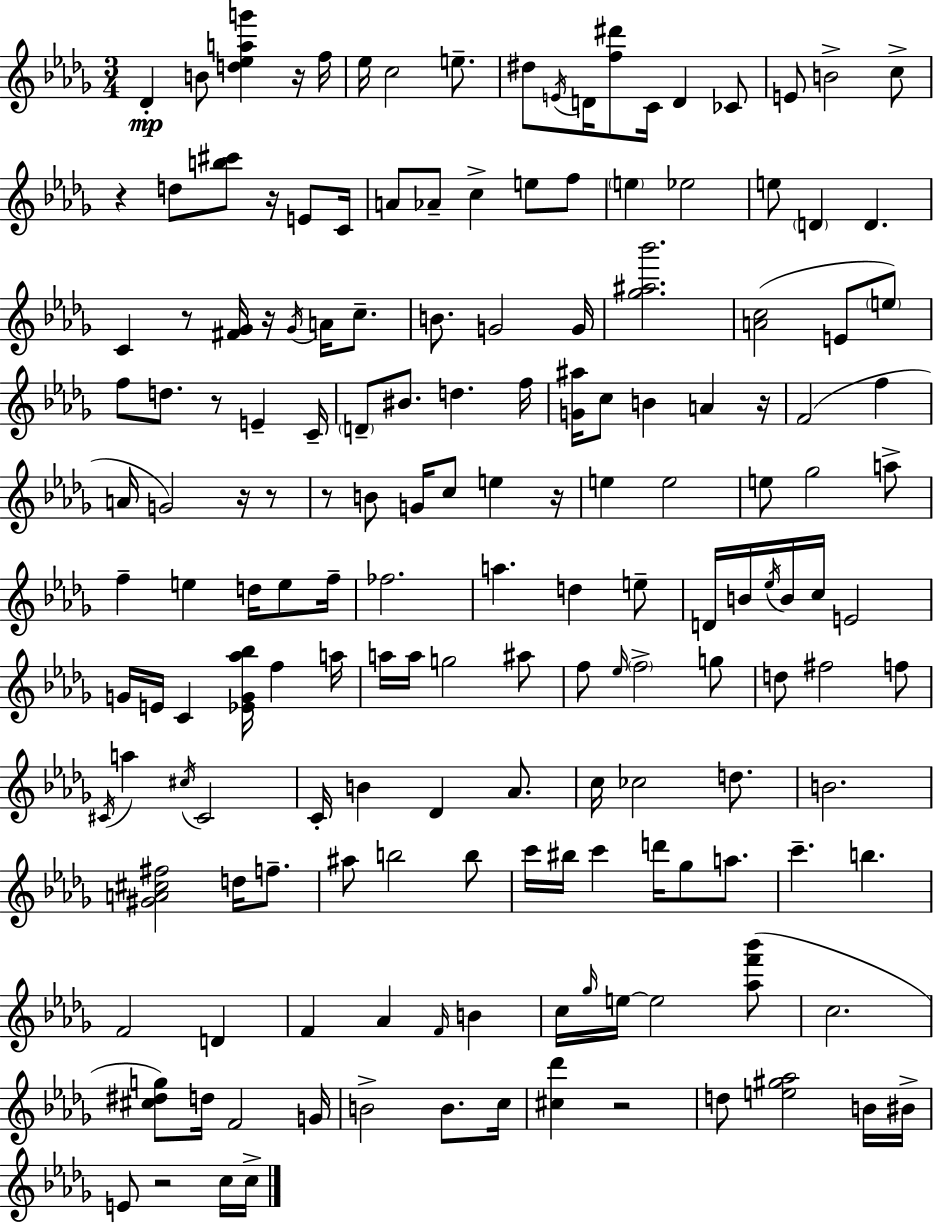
Db4/q B4/e [D5,Eb5,A5,G6]/q R/s F5/s Eb5/s C5/h E5/e. D#5/e {E4/s} D4/s [F5,D#6]/e C4/s D4/q Cb4/e E4/e B4/h C5/e R/q D5/e [B5,C#6]/e R/s E4/e C4/s A4/e Ab4/e C5/q E5/e F5/e E5/q Eb5/h E5/e D4/q D4/q. C4/q R/e [F#4,Gb4]/s R/s {Gb4/s} A4/s C5/e. B4/e. G4/h G4/s [Gb5,A#5,Bb6]/h. [A4,C5]/h E4/e E5/e F5/e D5/e. R/e E4/q C4/s D4/e B#4/e. D5/q. F5/s [G4,A#5]/s C5/e B4/q A4/q R/s F4/h F5/q A4/s G4/h R/s R/e R/e B4/e G4/s C5/e E5/q R/s E5/q E5/h E5/e Gb5/h A5/e F5/q E5/q D5/s E5/e F5/s Fb5/h. A5/q. D5/q E5/e D4/s B4/s {Eb5/s} B4/s C5/s E4/h G4/s E4/s C4/q [Eb4,G4,Ab5,Bb5]/s F5/q A5/s A5/s A5/s G5/h A#5/e F5/e {Eb5/s} F5/h G5/e D5/e F#5/h F5/e {C#4/s} A5/q {C#5/s} C#4/h C4/s B4/q Db4/q Ab4/e. C5/s Cb5/h D5/e. B4/h. [G#4,A4,C#5,F#5]/h D5/s F5/e. A#5/e B5/h B5/e C6/s B#5/s C6/q D6/s Gb5/e A5/e. C6/q. B5/q. F4/h D4/q F4/q Ab4/q {F4/s} B4/q C5/s {Gb5/s} E5/s E5/h [Ab5,F6,Bb6]/e C5/h. [C#5,D#5,G5]/e D5/s F4/h G4/s B4/h B4/e. C5/s [C#5,Db6]/q R/h D5/e [E5,G#5,Ab5]/h B4/s B#4/s E4/e R/h C5/s C5/s